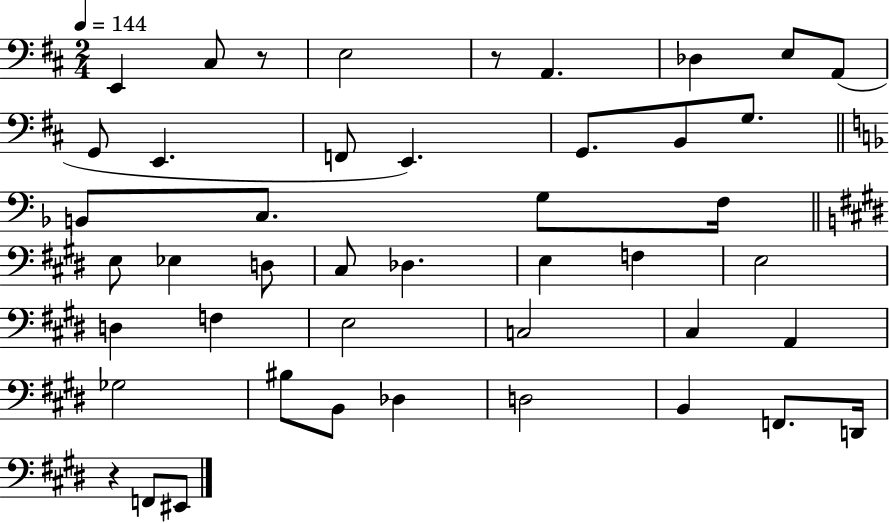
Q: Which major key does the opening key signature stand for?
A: D major